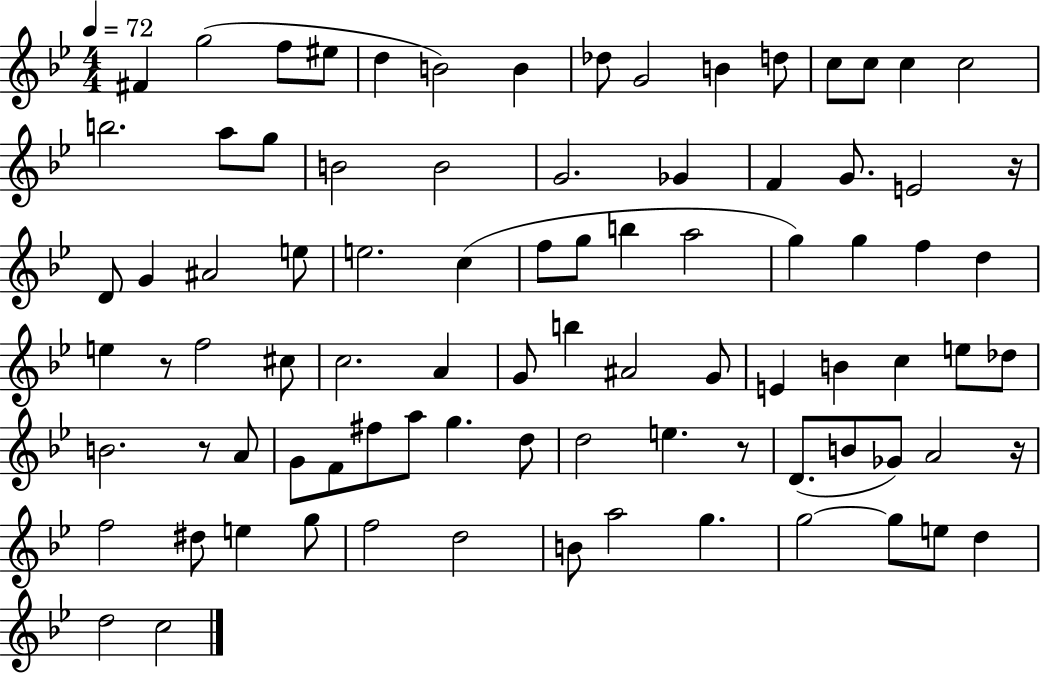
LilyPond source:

{
  \clef treble
  \numericTimeSignature
  \time 4/4
  \key bes \major
  \tempo 4 = 72
  fis'4 g''2( f''8 eis''8 | d''4 b'2) b'4 | des''8 g'2 b'4 d''8 | c''8 c''8 c''4 c''2 | \break b''2. a''8 g''8 | b'2 b'2 | g'2. ges'4 | f'4 g'8. e'2 r16 | \break d'8 g'4 ais'2 e''8 | e''2. c''4( | f''8 g''8 b''4 a''2 | g''4) g''4 f''4 d''4 | \break e''4 r8 f''2 cis''8 | c''2. a'4 | g'8 b''4 ais'2 g'8 | e'4 b'4 c''4 e''8 des''8 | \break b'2. r8 a'8 | g'8 f'8 fis''8 a''8 g''4. d''8 | d''2 e''4. r8 | d'8.( b'8 ges'8) a'2 r16 | \break f''2 dis''8 e''4 g''8 | f''2 d''2 | b'8 a''2 g''4. | g''2~ g''8 e''8 d''4 | \break d''2 c''2 | \bar "|."
}